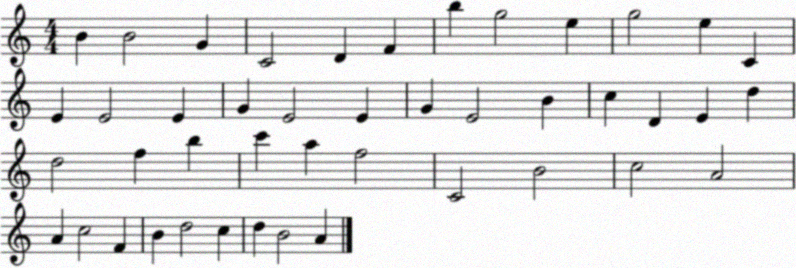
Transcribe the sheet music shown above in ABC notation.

X:1
T:
M:4/4
L:1/8
K:C
B2 B4 G2 | C4 D2 F2 | b2 g4 e2 | g4 e2 C2 |
E2 E4 E2 | G2 E4 E2 | G2 E4 B2 | c2 D2 E2 d2 |
d4 f2 b2 | c'2 a2 f4 | C4 B4 | c4 A4 |
A2 c4 F2 | B2 d4 c2 | d2 B4 A2 |]